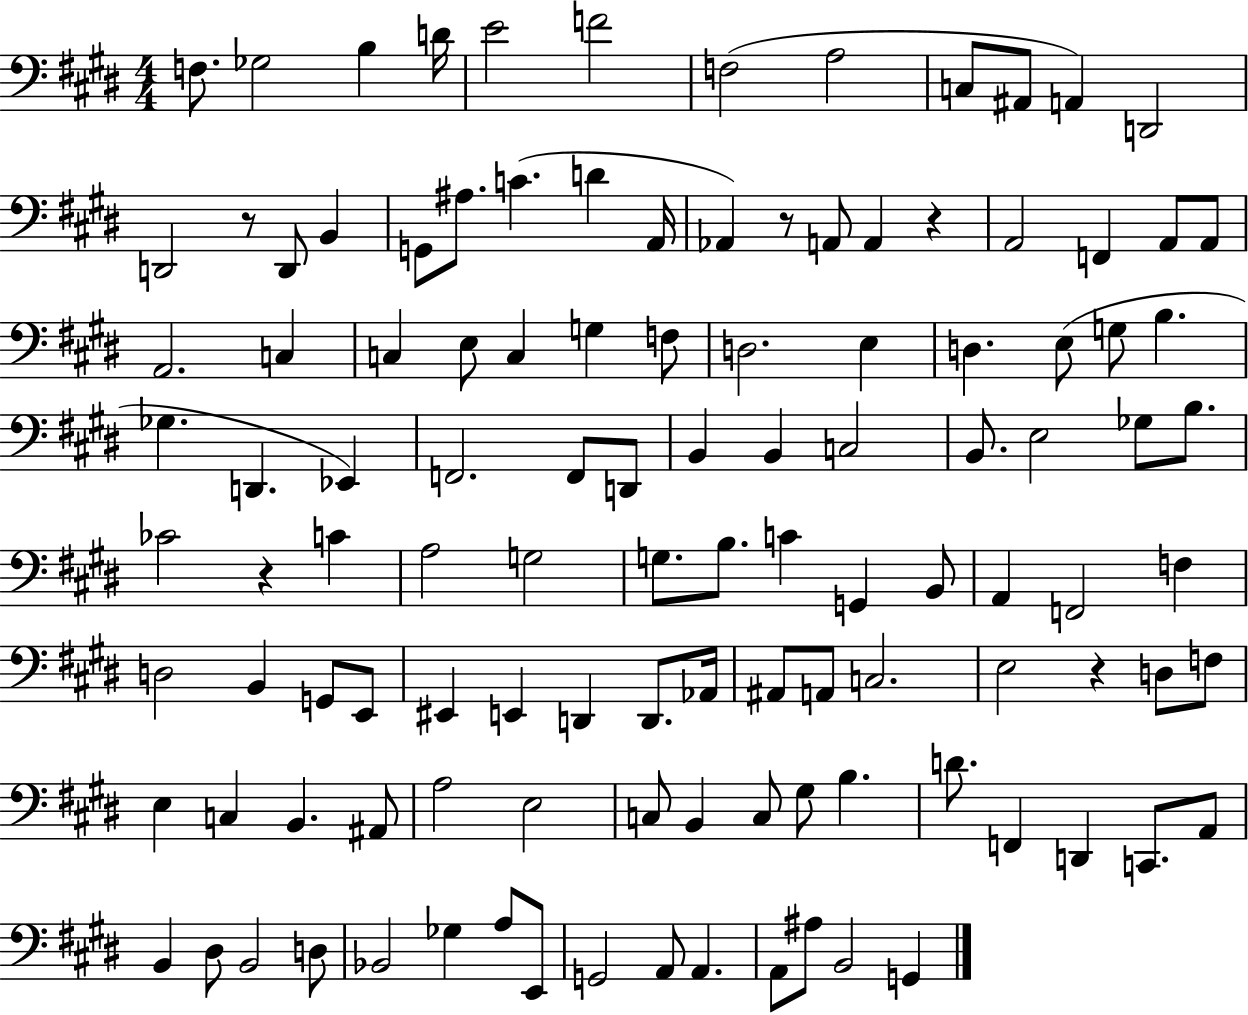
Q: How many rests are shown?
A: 5